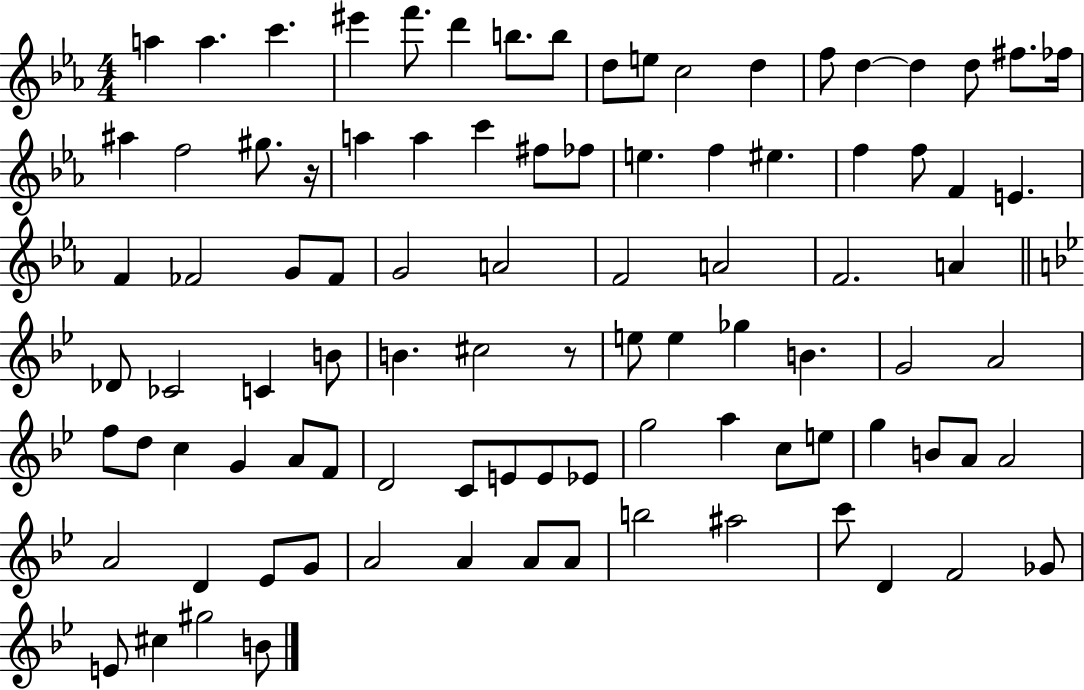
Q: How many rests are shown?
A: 2